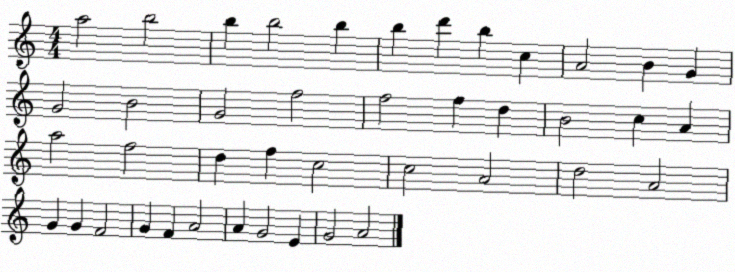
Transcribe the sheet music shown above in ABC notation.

X:1
T:
M:4/4
L:1/8
K:C
a4 b4 | b2 b4 b2 | b2 d'2 b2 c2 | A4 B2 G2 |
G4 B4 | G4 f4 | f4 f2 d2 | B4 c2 A2 |
a4 f4 | d2 f2 c4 | c4 A4 | d4 A4 |
G2 G2 F4 | G2 F2 A4 | A2 G4 E2 | G4 A4 |]